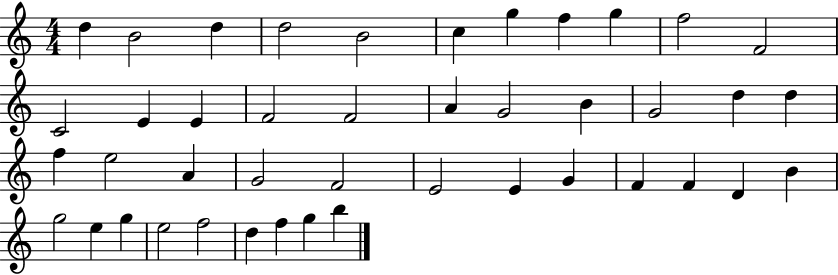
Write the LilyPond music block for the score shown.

{
  \clef treble
  \numericTimeSignature
  \time 4/4
  \key c \major
  d''4 b'2 d''4 | d''2 b'2 | c''4 g''4 f''4 g''4 | f''2 f'2 | \break c'2 e'4 e'4 | f'2 f'2 | a'4 g'2 b'4 | g'2 d''4 d''4 | \break f''4 e''2 a'4 | g'2 f'2 | e'2 e'4 g'4 | f'4 f'4 d'4 b'4 | \break g''2 e''4 g''4 | e''2 f''2 | d''4 f''4 g''4 b''4 | \bar "|."
}